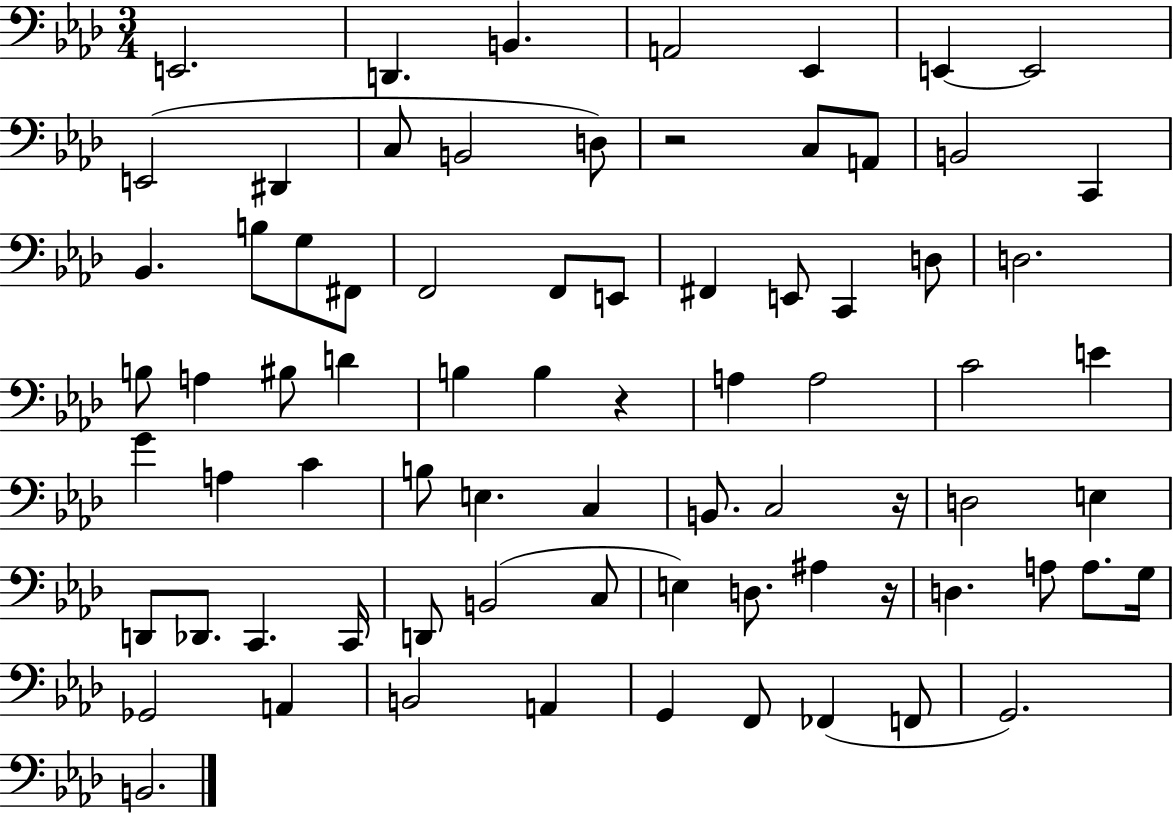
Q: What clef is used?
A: bass